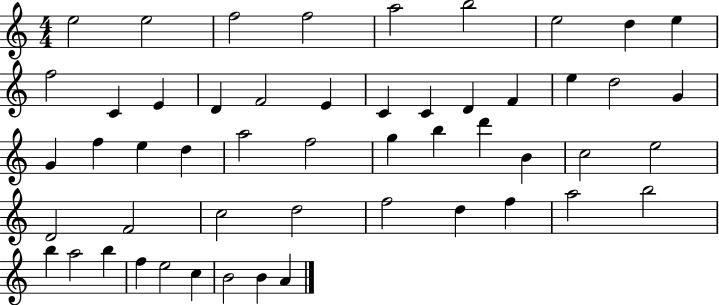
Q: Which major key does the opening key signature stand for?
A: C major